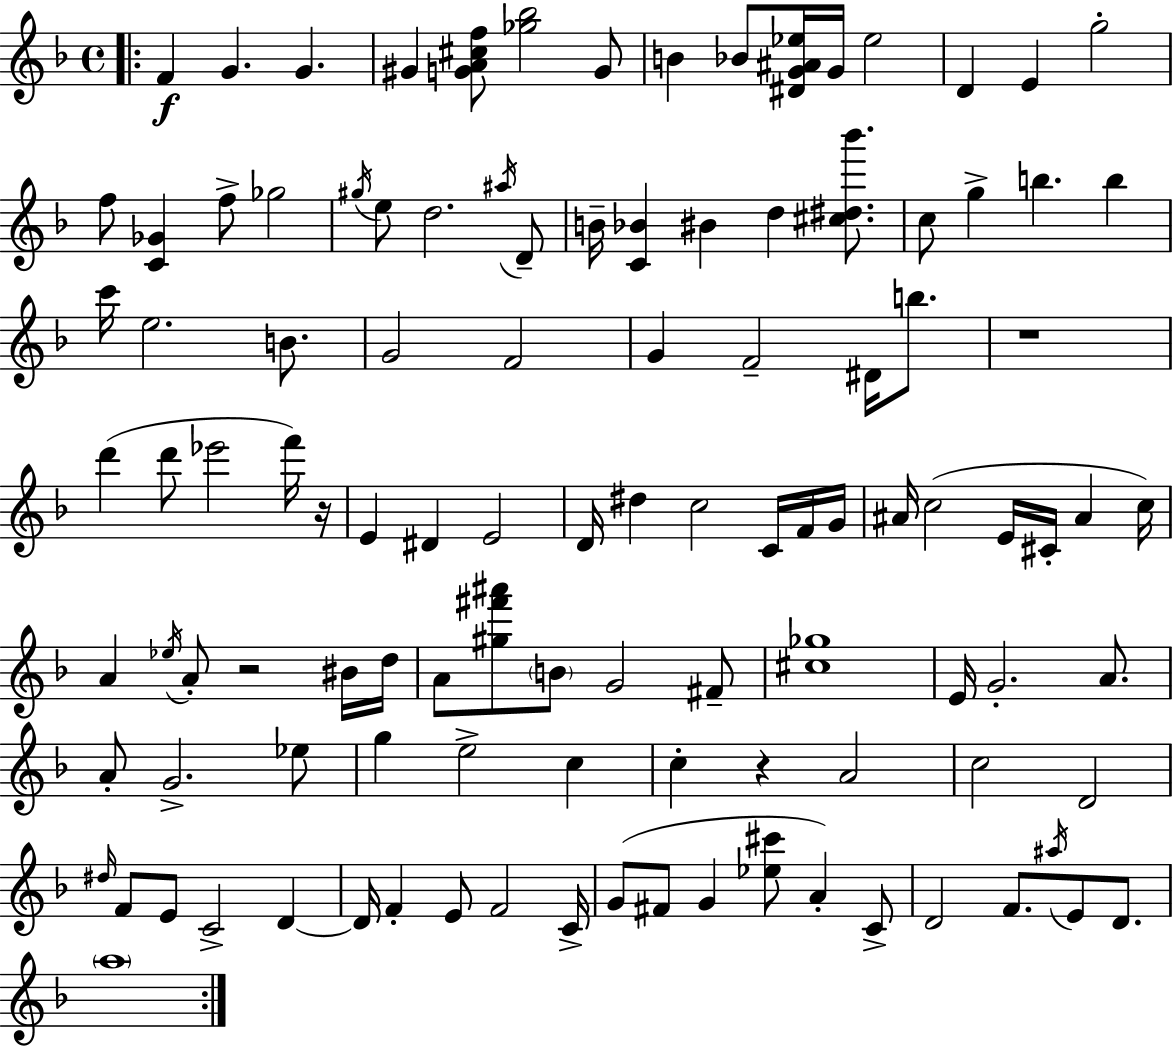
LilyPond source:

{
  \clef treble
  \time 4/4
  \defaultTimeSignature
  \key f \major
  \repeat volta 2 { \bar ".|:" f'4\f g'4. g'4. | gis'4 <g' a' cis'' f''>8 <ges'' bes''>2 g'8 | b'4 bes'8 <dis' g' ais' ees''>16 g'16 ees''2 | d'4 e'4 g''2-. | \break f''8 <c' ges'>4 f''8-> ges''2 | \acciaccatura { gis''16 } e''8 d''2. \acciaccatura { ais''16 } d'8-- | b'16-- <c' bes'>4 bis'4 d''4 <cis'' dis'' bes'''>8. | c''8 g''4-> b''4. b''4 | \break c'''16 e''2. b'8. | g'2 f'2 | g'4 f'2-- dis'16 b''8. | r1 | \break d'''4( d'''8 ees'''2 f'''16) r16 | e'4 dis'4 e'2 | d'16 dis''4 c''2 c'16 f'16 g'16 | ais'16 c''2( e'16 cis'16-. ais'4 c''16) | \break a'4 \acciaccatura { ees''16 } a'8-. r2 bis'16 d''16 | a'8 <gis'' fis''' ais'''>8 \parenthesize b'8 g'2 fis'8-- | <cis'' ges''>1 | e'16 g'2.-. a'8. | \break a'8-. g'2.-> ees''8 | g''4 e''2-> c''4 | c''4-. r4 a'2 | c''2 d'2 | \break \grace { dis''16 } f'8 e'8 c'2-> d'4~ | d'16 f'4-. e'8 f'2 c'16-> | g'8( fis'8 g'4 <ees'' cis'''>8 a'4-.) c'8-> | d'2 f'8. \acciaccatura { ais''16 } e'8 d'8. | \break \parenthesize a''1 | }
}